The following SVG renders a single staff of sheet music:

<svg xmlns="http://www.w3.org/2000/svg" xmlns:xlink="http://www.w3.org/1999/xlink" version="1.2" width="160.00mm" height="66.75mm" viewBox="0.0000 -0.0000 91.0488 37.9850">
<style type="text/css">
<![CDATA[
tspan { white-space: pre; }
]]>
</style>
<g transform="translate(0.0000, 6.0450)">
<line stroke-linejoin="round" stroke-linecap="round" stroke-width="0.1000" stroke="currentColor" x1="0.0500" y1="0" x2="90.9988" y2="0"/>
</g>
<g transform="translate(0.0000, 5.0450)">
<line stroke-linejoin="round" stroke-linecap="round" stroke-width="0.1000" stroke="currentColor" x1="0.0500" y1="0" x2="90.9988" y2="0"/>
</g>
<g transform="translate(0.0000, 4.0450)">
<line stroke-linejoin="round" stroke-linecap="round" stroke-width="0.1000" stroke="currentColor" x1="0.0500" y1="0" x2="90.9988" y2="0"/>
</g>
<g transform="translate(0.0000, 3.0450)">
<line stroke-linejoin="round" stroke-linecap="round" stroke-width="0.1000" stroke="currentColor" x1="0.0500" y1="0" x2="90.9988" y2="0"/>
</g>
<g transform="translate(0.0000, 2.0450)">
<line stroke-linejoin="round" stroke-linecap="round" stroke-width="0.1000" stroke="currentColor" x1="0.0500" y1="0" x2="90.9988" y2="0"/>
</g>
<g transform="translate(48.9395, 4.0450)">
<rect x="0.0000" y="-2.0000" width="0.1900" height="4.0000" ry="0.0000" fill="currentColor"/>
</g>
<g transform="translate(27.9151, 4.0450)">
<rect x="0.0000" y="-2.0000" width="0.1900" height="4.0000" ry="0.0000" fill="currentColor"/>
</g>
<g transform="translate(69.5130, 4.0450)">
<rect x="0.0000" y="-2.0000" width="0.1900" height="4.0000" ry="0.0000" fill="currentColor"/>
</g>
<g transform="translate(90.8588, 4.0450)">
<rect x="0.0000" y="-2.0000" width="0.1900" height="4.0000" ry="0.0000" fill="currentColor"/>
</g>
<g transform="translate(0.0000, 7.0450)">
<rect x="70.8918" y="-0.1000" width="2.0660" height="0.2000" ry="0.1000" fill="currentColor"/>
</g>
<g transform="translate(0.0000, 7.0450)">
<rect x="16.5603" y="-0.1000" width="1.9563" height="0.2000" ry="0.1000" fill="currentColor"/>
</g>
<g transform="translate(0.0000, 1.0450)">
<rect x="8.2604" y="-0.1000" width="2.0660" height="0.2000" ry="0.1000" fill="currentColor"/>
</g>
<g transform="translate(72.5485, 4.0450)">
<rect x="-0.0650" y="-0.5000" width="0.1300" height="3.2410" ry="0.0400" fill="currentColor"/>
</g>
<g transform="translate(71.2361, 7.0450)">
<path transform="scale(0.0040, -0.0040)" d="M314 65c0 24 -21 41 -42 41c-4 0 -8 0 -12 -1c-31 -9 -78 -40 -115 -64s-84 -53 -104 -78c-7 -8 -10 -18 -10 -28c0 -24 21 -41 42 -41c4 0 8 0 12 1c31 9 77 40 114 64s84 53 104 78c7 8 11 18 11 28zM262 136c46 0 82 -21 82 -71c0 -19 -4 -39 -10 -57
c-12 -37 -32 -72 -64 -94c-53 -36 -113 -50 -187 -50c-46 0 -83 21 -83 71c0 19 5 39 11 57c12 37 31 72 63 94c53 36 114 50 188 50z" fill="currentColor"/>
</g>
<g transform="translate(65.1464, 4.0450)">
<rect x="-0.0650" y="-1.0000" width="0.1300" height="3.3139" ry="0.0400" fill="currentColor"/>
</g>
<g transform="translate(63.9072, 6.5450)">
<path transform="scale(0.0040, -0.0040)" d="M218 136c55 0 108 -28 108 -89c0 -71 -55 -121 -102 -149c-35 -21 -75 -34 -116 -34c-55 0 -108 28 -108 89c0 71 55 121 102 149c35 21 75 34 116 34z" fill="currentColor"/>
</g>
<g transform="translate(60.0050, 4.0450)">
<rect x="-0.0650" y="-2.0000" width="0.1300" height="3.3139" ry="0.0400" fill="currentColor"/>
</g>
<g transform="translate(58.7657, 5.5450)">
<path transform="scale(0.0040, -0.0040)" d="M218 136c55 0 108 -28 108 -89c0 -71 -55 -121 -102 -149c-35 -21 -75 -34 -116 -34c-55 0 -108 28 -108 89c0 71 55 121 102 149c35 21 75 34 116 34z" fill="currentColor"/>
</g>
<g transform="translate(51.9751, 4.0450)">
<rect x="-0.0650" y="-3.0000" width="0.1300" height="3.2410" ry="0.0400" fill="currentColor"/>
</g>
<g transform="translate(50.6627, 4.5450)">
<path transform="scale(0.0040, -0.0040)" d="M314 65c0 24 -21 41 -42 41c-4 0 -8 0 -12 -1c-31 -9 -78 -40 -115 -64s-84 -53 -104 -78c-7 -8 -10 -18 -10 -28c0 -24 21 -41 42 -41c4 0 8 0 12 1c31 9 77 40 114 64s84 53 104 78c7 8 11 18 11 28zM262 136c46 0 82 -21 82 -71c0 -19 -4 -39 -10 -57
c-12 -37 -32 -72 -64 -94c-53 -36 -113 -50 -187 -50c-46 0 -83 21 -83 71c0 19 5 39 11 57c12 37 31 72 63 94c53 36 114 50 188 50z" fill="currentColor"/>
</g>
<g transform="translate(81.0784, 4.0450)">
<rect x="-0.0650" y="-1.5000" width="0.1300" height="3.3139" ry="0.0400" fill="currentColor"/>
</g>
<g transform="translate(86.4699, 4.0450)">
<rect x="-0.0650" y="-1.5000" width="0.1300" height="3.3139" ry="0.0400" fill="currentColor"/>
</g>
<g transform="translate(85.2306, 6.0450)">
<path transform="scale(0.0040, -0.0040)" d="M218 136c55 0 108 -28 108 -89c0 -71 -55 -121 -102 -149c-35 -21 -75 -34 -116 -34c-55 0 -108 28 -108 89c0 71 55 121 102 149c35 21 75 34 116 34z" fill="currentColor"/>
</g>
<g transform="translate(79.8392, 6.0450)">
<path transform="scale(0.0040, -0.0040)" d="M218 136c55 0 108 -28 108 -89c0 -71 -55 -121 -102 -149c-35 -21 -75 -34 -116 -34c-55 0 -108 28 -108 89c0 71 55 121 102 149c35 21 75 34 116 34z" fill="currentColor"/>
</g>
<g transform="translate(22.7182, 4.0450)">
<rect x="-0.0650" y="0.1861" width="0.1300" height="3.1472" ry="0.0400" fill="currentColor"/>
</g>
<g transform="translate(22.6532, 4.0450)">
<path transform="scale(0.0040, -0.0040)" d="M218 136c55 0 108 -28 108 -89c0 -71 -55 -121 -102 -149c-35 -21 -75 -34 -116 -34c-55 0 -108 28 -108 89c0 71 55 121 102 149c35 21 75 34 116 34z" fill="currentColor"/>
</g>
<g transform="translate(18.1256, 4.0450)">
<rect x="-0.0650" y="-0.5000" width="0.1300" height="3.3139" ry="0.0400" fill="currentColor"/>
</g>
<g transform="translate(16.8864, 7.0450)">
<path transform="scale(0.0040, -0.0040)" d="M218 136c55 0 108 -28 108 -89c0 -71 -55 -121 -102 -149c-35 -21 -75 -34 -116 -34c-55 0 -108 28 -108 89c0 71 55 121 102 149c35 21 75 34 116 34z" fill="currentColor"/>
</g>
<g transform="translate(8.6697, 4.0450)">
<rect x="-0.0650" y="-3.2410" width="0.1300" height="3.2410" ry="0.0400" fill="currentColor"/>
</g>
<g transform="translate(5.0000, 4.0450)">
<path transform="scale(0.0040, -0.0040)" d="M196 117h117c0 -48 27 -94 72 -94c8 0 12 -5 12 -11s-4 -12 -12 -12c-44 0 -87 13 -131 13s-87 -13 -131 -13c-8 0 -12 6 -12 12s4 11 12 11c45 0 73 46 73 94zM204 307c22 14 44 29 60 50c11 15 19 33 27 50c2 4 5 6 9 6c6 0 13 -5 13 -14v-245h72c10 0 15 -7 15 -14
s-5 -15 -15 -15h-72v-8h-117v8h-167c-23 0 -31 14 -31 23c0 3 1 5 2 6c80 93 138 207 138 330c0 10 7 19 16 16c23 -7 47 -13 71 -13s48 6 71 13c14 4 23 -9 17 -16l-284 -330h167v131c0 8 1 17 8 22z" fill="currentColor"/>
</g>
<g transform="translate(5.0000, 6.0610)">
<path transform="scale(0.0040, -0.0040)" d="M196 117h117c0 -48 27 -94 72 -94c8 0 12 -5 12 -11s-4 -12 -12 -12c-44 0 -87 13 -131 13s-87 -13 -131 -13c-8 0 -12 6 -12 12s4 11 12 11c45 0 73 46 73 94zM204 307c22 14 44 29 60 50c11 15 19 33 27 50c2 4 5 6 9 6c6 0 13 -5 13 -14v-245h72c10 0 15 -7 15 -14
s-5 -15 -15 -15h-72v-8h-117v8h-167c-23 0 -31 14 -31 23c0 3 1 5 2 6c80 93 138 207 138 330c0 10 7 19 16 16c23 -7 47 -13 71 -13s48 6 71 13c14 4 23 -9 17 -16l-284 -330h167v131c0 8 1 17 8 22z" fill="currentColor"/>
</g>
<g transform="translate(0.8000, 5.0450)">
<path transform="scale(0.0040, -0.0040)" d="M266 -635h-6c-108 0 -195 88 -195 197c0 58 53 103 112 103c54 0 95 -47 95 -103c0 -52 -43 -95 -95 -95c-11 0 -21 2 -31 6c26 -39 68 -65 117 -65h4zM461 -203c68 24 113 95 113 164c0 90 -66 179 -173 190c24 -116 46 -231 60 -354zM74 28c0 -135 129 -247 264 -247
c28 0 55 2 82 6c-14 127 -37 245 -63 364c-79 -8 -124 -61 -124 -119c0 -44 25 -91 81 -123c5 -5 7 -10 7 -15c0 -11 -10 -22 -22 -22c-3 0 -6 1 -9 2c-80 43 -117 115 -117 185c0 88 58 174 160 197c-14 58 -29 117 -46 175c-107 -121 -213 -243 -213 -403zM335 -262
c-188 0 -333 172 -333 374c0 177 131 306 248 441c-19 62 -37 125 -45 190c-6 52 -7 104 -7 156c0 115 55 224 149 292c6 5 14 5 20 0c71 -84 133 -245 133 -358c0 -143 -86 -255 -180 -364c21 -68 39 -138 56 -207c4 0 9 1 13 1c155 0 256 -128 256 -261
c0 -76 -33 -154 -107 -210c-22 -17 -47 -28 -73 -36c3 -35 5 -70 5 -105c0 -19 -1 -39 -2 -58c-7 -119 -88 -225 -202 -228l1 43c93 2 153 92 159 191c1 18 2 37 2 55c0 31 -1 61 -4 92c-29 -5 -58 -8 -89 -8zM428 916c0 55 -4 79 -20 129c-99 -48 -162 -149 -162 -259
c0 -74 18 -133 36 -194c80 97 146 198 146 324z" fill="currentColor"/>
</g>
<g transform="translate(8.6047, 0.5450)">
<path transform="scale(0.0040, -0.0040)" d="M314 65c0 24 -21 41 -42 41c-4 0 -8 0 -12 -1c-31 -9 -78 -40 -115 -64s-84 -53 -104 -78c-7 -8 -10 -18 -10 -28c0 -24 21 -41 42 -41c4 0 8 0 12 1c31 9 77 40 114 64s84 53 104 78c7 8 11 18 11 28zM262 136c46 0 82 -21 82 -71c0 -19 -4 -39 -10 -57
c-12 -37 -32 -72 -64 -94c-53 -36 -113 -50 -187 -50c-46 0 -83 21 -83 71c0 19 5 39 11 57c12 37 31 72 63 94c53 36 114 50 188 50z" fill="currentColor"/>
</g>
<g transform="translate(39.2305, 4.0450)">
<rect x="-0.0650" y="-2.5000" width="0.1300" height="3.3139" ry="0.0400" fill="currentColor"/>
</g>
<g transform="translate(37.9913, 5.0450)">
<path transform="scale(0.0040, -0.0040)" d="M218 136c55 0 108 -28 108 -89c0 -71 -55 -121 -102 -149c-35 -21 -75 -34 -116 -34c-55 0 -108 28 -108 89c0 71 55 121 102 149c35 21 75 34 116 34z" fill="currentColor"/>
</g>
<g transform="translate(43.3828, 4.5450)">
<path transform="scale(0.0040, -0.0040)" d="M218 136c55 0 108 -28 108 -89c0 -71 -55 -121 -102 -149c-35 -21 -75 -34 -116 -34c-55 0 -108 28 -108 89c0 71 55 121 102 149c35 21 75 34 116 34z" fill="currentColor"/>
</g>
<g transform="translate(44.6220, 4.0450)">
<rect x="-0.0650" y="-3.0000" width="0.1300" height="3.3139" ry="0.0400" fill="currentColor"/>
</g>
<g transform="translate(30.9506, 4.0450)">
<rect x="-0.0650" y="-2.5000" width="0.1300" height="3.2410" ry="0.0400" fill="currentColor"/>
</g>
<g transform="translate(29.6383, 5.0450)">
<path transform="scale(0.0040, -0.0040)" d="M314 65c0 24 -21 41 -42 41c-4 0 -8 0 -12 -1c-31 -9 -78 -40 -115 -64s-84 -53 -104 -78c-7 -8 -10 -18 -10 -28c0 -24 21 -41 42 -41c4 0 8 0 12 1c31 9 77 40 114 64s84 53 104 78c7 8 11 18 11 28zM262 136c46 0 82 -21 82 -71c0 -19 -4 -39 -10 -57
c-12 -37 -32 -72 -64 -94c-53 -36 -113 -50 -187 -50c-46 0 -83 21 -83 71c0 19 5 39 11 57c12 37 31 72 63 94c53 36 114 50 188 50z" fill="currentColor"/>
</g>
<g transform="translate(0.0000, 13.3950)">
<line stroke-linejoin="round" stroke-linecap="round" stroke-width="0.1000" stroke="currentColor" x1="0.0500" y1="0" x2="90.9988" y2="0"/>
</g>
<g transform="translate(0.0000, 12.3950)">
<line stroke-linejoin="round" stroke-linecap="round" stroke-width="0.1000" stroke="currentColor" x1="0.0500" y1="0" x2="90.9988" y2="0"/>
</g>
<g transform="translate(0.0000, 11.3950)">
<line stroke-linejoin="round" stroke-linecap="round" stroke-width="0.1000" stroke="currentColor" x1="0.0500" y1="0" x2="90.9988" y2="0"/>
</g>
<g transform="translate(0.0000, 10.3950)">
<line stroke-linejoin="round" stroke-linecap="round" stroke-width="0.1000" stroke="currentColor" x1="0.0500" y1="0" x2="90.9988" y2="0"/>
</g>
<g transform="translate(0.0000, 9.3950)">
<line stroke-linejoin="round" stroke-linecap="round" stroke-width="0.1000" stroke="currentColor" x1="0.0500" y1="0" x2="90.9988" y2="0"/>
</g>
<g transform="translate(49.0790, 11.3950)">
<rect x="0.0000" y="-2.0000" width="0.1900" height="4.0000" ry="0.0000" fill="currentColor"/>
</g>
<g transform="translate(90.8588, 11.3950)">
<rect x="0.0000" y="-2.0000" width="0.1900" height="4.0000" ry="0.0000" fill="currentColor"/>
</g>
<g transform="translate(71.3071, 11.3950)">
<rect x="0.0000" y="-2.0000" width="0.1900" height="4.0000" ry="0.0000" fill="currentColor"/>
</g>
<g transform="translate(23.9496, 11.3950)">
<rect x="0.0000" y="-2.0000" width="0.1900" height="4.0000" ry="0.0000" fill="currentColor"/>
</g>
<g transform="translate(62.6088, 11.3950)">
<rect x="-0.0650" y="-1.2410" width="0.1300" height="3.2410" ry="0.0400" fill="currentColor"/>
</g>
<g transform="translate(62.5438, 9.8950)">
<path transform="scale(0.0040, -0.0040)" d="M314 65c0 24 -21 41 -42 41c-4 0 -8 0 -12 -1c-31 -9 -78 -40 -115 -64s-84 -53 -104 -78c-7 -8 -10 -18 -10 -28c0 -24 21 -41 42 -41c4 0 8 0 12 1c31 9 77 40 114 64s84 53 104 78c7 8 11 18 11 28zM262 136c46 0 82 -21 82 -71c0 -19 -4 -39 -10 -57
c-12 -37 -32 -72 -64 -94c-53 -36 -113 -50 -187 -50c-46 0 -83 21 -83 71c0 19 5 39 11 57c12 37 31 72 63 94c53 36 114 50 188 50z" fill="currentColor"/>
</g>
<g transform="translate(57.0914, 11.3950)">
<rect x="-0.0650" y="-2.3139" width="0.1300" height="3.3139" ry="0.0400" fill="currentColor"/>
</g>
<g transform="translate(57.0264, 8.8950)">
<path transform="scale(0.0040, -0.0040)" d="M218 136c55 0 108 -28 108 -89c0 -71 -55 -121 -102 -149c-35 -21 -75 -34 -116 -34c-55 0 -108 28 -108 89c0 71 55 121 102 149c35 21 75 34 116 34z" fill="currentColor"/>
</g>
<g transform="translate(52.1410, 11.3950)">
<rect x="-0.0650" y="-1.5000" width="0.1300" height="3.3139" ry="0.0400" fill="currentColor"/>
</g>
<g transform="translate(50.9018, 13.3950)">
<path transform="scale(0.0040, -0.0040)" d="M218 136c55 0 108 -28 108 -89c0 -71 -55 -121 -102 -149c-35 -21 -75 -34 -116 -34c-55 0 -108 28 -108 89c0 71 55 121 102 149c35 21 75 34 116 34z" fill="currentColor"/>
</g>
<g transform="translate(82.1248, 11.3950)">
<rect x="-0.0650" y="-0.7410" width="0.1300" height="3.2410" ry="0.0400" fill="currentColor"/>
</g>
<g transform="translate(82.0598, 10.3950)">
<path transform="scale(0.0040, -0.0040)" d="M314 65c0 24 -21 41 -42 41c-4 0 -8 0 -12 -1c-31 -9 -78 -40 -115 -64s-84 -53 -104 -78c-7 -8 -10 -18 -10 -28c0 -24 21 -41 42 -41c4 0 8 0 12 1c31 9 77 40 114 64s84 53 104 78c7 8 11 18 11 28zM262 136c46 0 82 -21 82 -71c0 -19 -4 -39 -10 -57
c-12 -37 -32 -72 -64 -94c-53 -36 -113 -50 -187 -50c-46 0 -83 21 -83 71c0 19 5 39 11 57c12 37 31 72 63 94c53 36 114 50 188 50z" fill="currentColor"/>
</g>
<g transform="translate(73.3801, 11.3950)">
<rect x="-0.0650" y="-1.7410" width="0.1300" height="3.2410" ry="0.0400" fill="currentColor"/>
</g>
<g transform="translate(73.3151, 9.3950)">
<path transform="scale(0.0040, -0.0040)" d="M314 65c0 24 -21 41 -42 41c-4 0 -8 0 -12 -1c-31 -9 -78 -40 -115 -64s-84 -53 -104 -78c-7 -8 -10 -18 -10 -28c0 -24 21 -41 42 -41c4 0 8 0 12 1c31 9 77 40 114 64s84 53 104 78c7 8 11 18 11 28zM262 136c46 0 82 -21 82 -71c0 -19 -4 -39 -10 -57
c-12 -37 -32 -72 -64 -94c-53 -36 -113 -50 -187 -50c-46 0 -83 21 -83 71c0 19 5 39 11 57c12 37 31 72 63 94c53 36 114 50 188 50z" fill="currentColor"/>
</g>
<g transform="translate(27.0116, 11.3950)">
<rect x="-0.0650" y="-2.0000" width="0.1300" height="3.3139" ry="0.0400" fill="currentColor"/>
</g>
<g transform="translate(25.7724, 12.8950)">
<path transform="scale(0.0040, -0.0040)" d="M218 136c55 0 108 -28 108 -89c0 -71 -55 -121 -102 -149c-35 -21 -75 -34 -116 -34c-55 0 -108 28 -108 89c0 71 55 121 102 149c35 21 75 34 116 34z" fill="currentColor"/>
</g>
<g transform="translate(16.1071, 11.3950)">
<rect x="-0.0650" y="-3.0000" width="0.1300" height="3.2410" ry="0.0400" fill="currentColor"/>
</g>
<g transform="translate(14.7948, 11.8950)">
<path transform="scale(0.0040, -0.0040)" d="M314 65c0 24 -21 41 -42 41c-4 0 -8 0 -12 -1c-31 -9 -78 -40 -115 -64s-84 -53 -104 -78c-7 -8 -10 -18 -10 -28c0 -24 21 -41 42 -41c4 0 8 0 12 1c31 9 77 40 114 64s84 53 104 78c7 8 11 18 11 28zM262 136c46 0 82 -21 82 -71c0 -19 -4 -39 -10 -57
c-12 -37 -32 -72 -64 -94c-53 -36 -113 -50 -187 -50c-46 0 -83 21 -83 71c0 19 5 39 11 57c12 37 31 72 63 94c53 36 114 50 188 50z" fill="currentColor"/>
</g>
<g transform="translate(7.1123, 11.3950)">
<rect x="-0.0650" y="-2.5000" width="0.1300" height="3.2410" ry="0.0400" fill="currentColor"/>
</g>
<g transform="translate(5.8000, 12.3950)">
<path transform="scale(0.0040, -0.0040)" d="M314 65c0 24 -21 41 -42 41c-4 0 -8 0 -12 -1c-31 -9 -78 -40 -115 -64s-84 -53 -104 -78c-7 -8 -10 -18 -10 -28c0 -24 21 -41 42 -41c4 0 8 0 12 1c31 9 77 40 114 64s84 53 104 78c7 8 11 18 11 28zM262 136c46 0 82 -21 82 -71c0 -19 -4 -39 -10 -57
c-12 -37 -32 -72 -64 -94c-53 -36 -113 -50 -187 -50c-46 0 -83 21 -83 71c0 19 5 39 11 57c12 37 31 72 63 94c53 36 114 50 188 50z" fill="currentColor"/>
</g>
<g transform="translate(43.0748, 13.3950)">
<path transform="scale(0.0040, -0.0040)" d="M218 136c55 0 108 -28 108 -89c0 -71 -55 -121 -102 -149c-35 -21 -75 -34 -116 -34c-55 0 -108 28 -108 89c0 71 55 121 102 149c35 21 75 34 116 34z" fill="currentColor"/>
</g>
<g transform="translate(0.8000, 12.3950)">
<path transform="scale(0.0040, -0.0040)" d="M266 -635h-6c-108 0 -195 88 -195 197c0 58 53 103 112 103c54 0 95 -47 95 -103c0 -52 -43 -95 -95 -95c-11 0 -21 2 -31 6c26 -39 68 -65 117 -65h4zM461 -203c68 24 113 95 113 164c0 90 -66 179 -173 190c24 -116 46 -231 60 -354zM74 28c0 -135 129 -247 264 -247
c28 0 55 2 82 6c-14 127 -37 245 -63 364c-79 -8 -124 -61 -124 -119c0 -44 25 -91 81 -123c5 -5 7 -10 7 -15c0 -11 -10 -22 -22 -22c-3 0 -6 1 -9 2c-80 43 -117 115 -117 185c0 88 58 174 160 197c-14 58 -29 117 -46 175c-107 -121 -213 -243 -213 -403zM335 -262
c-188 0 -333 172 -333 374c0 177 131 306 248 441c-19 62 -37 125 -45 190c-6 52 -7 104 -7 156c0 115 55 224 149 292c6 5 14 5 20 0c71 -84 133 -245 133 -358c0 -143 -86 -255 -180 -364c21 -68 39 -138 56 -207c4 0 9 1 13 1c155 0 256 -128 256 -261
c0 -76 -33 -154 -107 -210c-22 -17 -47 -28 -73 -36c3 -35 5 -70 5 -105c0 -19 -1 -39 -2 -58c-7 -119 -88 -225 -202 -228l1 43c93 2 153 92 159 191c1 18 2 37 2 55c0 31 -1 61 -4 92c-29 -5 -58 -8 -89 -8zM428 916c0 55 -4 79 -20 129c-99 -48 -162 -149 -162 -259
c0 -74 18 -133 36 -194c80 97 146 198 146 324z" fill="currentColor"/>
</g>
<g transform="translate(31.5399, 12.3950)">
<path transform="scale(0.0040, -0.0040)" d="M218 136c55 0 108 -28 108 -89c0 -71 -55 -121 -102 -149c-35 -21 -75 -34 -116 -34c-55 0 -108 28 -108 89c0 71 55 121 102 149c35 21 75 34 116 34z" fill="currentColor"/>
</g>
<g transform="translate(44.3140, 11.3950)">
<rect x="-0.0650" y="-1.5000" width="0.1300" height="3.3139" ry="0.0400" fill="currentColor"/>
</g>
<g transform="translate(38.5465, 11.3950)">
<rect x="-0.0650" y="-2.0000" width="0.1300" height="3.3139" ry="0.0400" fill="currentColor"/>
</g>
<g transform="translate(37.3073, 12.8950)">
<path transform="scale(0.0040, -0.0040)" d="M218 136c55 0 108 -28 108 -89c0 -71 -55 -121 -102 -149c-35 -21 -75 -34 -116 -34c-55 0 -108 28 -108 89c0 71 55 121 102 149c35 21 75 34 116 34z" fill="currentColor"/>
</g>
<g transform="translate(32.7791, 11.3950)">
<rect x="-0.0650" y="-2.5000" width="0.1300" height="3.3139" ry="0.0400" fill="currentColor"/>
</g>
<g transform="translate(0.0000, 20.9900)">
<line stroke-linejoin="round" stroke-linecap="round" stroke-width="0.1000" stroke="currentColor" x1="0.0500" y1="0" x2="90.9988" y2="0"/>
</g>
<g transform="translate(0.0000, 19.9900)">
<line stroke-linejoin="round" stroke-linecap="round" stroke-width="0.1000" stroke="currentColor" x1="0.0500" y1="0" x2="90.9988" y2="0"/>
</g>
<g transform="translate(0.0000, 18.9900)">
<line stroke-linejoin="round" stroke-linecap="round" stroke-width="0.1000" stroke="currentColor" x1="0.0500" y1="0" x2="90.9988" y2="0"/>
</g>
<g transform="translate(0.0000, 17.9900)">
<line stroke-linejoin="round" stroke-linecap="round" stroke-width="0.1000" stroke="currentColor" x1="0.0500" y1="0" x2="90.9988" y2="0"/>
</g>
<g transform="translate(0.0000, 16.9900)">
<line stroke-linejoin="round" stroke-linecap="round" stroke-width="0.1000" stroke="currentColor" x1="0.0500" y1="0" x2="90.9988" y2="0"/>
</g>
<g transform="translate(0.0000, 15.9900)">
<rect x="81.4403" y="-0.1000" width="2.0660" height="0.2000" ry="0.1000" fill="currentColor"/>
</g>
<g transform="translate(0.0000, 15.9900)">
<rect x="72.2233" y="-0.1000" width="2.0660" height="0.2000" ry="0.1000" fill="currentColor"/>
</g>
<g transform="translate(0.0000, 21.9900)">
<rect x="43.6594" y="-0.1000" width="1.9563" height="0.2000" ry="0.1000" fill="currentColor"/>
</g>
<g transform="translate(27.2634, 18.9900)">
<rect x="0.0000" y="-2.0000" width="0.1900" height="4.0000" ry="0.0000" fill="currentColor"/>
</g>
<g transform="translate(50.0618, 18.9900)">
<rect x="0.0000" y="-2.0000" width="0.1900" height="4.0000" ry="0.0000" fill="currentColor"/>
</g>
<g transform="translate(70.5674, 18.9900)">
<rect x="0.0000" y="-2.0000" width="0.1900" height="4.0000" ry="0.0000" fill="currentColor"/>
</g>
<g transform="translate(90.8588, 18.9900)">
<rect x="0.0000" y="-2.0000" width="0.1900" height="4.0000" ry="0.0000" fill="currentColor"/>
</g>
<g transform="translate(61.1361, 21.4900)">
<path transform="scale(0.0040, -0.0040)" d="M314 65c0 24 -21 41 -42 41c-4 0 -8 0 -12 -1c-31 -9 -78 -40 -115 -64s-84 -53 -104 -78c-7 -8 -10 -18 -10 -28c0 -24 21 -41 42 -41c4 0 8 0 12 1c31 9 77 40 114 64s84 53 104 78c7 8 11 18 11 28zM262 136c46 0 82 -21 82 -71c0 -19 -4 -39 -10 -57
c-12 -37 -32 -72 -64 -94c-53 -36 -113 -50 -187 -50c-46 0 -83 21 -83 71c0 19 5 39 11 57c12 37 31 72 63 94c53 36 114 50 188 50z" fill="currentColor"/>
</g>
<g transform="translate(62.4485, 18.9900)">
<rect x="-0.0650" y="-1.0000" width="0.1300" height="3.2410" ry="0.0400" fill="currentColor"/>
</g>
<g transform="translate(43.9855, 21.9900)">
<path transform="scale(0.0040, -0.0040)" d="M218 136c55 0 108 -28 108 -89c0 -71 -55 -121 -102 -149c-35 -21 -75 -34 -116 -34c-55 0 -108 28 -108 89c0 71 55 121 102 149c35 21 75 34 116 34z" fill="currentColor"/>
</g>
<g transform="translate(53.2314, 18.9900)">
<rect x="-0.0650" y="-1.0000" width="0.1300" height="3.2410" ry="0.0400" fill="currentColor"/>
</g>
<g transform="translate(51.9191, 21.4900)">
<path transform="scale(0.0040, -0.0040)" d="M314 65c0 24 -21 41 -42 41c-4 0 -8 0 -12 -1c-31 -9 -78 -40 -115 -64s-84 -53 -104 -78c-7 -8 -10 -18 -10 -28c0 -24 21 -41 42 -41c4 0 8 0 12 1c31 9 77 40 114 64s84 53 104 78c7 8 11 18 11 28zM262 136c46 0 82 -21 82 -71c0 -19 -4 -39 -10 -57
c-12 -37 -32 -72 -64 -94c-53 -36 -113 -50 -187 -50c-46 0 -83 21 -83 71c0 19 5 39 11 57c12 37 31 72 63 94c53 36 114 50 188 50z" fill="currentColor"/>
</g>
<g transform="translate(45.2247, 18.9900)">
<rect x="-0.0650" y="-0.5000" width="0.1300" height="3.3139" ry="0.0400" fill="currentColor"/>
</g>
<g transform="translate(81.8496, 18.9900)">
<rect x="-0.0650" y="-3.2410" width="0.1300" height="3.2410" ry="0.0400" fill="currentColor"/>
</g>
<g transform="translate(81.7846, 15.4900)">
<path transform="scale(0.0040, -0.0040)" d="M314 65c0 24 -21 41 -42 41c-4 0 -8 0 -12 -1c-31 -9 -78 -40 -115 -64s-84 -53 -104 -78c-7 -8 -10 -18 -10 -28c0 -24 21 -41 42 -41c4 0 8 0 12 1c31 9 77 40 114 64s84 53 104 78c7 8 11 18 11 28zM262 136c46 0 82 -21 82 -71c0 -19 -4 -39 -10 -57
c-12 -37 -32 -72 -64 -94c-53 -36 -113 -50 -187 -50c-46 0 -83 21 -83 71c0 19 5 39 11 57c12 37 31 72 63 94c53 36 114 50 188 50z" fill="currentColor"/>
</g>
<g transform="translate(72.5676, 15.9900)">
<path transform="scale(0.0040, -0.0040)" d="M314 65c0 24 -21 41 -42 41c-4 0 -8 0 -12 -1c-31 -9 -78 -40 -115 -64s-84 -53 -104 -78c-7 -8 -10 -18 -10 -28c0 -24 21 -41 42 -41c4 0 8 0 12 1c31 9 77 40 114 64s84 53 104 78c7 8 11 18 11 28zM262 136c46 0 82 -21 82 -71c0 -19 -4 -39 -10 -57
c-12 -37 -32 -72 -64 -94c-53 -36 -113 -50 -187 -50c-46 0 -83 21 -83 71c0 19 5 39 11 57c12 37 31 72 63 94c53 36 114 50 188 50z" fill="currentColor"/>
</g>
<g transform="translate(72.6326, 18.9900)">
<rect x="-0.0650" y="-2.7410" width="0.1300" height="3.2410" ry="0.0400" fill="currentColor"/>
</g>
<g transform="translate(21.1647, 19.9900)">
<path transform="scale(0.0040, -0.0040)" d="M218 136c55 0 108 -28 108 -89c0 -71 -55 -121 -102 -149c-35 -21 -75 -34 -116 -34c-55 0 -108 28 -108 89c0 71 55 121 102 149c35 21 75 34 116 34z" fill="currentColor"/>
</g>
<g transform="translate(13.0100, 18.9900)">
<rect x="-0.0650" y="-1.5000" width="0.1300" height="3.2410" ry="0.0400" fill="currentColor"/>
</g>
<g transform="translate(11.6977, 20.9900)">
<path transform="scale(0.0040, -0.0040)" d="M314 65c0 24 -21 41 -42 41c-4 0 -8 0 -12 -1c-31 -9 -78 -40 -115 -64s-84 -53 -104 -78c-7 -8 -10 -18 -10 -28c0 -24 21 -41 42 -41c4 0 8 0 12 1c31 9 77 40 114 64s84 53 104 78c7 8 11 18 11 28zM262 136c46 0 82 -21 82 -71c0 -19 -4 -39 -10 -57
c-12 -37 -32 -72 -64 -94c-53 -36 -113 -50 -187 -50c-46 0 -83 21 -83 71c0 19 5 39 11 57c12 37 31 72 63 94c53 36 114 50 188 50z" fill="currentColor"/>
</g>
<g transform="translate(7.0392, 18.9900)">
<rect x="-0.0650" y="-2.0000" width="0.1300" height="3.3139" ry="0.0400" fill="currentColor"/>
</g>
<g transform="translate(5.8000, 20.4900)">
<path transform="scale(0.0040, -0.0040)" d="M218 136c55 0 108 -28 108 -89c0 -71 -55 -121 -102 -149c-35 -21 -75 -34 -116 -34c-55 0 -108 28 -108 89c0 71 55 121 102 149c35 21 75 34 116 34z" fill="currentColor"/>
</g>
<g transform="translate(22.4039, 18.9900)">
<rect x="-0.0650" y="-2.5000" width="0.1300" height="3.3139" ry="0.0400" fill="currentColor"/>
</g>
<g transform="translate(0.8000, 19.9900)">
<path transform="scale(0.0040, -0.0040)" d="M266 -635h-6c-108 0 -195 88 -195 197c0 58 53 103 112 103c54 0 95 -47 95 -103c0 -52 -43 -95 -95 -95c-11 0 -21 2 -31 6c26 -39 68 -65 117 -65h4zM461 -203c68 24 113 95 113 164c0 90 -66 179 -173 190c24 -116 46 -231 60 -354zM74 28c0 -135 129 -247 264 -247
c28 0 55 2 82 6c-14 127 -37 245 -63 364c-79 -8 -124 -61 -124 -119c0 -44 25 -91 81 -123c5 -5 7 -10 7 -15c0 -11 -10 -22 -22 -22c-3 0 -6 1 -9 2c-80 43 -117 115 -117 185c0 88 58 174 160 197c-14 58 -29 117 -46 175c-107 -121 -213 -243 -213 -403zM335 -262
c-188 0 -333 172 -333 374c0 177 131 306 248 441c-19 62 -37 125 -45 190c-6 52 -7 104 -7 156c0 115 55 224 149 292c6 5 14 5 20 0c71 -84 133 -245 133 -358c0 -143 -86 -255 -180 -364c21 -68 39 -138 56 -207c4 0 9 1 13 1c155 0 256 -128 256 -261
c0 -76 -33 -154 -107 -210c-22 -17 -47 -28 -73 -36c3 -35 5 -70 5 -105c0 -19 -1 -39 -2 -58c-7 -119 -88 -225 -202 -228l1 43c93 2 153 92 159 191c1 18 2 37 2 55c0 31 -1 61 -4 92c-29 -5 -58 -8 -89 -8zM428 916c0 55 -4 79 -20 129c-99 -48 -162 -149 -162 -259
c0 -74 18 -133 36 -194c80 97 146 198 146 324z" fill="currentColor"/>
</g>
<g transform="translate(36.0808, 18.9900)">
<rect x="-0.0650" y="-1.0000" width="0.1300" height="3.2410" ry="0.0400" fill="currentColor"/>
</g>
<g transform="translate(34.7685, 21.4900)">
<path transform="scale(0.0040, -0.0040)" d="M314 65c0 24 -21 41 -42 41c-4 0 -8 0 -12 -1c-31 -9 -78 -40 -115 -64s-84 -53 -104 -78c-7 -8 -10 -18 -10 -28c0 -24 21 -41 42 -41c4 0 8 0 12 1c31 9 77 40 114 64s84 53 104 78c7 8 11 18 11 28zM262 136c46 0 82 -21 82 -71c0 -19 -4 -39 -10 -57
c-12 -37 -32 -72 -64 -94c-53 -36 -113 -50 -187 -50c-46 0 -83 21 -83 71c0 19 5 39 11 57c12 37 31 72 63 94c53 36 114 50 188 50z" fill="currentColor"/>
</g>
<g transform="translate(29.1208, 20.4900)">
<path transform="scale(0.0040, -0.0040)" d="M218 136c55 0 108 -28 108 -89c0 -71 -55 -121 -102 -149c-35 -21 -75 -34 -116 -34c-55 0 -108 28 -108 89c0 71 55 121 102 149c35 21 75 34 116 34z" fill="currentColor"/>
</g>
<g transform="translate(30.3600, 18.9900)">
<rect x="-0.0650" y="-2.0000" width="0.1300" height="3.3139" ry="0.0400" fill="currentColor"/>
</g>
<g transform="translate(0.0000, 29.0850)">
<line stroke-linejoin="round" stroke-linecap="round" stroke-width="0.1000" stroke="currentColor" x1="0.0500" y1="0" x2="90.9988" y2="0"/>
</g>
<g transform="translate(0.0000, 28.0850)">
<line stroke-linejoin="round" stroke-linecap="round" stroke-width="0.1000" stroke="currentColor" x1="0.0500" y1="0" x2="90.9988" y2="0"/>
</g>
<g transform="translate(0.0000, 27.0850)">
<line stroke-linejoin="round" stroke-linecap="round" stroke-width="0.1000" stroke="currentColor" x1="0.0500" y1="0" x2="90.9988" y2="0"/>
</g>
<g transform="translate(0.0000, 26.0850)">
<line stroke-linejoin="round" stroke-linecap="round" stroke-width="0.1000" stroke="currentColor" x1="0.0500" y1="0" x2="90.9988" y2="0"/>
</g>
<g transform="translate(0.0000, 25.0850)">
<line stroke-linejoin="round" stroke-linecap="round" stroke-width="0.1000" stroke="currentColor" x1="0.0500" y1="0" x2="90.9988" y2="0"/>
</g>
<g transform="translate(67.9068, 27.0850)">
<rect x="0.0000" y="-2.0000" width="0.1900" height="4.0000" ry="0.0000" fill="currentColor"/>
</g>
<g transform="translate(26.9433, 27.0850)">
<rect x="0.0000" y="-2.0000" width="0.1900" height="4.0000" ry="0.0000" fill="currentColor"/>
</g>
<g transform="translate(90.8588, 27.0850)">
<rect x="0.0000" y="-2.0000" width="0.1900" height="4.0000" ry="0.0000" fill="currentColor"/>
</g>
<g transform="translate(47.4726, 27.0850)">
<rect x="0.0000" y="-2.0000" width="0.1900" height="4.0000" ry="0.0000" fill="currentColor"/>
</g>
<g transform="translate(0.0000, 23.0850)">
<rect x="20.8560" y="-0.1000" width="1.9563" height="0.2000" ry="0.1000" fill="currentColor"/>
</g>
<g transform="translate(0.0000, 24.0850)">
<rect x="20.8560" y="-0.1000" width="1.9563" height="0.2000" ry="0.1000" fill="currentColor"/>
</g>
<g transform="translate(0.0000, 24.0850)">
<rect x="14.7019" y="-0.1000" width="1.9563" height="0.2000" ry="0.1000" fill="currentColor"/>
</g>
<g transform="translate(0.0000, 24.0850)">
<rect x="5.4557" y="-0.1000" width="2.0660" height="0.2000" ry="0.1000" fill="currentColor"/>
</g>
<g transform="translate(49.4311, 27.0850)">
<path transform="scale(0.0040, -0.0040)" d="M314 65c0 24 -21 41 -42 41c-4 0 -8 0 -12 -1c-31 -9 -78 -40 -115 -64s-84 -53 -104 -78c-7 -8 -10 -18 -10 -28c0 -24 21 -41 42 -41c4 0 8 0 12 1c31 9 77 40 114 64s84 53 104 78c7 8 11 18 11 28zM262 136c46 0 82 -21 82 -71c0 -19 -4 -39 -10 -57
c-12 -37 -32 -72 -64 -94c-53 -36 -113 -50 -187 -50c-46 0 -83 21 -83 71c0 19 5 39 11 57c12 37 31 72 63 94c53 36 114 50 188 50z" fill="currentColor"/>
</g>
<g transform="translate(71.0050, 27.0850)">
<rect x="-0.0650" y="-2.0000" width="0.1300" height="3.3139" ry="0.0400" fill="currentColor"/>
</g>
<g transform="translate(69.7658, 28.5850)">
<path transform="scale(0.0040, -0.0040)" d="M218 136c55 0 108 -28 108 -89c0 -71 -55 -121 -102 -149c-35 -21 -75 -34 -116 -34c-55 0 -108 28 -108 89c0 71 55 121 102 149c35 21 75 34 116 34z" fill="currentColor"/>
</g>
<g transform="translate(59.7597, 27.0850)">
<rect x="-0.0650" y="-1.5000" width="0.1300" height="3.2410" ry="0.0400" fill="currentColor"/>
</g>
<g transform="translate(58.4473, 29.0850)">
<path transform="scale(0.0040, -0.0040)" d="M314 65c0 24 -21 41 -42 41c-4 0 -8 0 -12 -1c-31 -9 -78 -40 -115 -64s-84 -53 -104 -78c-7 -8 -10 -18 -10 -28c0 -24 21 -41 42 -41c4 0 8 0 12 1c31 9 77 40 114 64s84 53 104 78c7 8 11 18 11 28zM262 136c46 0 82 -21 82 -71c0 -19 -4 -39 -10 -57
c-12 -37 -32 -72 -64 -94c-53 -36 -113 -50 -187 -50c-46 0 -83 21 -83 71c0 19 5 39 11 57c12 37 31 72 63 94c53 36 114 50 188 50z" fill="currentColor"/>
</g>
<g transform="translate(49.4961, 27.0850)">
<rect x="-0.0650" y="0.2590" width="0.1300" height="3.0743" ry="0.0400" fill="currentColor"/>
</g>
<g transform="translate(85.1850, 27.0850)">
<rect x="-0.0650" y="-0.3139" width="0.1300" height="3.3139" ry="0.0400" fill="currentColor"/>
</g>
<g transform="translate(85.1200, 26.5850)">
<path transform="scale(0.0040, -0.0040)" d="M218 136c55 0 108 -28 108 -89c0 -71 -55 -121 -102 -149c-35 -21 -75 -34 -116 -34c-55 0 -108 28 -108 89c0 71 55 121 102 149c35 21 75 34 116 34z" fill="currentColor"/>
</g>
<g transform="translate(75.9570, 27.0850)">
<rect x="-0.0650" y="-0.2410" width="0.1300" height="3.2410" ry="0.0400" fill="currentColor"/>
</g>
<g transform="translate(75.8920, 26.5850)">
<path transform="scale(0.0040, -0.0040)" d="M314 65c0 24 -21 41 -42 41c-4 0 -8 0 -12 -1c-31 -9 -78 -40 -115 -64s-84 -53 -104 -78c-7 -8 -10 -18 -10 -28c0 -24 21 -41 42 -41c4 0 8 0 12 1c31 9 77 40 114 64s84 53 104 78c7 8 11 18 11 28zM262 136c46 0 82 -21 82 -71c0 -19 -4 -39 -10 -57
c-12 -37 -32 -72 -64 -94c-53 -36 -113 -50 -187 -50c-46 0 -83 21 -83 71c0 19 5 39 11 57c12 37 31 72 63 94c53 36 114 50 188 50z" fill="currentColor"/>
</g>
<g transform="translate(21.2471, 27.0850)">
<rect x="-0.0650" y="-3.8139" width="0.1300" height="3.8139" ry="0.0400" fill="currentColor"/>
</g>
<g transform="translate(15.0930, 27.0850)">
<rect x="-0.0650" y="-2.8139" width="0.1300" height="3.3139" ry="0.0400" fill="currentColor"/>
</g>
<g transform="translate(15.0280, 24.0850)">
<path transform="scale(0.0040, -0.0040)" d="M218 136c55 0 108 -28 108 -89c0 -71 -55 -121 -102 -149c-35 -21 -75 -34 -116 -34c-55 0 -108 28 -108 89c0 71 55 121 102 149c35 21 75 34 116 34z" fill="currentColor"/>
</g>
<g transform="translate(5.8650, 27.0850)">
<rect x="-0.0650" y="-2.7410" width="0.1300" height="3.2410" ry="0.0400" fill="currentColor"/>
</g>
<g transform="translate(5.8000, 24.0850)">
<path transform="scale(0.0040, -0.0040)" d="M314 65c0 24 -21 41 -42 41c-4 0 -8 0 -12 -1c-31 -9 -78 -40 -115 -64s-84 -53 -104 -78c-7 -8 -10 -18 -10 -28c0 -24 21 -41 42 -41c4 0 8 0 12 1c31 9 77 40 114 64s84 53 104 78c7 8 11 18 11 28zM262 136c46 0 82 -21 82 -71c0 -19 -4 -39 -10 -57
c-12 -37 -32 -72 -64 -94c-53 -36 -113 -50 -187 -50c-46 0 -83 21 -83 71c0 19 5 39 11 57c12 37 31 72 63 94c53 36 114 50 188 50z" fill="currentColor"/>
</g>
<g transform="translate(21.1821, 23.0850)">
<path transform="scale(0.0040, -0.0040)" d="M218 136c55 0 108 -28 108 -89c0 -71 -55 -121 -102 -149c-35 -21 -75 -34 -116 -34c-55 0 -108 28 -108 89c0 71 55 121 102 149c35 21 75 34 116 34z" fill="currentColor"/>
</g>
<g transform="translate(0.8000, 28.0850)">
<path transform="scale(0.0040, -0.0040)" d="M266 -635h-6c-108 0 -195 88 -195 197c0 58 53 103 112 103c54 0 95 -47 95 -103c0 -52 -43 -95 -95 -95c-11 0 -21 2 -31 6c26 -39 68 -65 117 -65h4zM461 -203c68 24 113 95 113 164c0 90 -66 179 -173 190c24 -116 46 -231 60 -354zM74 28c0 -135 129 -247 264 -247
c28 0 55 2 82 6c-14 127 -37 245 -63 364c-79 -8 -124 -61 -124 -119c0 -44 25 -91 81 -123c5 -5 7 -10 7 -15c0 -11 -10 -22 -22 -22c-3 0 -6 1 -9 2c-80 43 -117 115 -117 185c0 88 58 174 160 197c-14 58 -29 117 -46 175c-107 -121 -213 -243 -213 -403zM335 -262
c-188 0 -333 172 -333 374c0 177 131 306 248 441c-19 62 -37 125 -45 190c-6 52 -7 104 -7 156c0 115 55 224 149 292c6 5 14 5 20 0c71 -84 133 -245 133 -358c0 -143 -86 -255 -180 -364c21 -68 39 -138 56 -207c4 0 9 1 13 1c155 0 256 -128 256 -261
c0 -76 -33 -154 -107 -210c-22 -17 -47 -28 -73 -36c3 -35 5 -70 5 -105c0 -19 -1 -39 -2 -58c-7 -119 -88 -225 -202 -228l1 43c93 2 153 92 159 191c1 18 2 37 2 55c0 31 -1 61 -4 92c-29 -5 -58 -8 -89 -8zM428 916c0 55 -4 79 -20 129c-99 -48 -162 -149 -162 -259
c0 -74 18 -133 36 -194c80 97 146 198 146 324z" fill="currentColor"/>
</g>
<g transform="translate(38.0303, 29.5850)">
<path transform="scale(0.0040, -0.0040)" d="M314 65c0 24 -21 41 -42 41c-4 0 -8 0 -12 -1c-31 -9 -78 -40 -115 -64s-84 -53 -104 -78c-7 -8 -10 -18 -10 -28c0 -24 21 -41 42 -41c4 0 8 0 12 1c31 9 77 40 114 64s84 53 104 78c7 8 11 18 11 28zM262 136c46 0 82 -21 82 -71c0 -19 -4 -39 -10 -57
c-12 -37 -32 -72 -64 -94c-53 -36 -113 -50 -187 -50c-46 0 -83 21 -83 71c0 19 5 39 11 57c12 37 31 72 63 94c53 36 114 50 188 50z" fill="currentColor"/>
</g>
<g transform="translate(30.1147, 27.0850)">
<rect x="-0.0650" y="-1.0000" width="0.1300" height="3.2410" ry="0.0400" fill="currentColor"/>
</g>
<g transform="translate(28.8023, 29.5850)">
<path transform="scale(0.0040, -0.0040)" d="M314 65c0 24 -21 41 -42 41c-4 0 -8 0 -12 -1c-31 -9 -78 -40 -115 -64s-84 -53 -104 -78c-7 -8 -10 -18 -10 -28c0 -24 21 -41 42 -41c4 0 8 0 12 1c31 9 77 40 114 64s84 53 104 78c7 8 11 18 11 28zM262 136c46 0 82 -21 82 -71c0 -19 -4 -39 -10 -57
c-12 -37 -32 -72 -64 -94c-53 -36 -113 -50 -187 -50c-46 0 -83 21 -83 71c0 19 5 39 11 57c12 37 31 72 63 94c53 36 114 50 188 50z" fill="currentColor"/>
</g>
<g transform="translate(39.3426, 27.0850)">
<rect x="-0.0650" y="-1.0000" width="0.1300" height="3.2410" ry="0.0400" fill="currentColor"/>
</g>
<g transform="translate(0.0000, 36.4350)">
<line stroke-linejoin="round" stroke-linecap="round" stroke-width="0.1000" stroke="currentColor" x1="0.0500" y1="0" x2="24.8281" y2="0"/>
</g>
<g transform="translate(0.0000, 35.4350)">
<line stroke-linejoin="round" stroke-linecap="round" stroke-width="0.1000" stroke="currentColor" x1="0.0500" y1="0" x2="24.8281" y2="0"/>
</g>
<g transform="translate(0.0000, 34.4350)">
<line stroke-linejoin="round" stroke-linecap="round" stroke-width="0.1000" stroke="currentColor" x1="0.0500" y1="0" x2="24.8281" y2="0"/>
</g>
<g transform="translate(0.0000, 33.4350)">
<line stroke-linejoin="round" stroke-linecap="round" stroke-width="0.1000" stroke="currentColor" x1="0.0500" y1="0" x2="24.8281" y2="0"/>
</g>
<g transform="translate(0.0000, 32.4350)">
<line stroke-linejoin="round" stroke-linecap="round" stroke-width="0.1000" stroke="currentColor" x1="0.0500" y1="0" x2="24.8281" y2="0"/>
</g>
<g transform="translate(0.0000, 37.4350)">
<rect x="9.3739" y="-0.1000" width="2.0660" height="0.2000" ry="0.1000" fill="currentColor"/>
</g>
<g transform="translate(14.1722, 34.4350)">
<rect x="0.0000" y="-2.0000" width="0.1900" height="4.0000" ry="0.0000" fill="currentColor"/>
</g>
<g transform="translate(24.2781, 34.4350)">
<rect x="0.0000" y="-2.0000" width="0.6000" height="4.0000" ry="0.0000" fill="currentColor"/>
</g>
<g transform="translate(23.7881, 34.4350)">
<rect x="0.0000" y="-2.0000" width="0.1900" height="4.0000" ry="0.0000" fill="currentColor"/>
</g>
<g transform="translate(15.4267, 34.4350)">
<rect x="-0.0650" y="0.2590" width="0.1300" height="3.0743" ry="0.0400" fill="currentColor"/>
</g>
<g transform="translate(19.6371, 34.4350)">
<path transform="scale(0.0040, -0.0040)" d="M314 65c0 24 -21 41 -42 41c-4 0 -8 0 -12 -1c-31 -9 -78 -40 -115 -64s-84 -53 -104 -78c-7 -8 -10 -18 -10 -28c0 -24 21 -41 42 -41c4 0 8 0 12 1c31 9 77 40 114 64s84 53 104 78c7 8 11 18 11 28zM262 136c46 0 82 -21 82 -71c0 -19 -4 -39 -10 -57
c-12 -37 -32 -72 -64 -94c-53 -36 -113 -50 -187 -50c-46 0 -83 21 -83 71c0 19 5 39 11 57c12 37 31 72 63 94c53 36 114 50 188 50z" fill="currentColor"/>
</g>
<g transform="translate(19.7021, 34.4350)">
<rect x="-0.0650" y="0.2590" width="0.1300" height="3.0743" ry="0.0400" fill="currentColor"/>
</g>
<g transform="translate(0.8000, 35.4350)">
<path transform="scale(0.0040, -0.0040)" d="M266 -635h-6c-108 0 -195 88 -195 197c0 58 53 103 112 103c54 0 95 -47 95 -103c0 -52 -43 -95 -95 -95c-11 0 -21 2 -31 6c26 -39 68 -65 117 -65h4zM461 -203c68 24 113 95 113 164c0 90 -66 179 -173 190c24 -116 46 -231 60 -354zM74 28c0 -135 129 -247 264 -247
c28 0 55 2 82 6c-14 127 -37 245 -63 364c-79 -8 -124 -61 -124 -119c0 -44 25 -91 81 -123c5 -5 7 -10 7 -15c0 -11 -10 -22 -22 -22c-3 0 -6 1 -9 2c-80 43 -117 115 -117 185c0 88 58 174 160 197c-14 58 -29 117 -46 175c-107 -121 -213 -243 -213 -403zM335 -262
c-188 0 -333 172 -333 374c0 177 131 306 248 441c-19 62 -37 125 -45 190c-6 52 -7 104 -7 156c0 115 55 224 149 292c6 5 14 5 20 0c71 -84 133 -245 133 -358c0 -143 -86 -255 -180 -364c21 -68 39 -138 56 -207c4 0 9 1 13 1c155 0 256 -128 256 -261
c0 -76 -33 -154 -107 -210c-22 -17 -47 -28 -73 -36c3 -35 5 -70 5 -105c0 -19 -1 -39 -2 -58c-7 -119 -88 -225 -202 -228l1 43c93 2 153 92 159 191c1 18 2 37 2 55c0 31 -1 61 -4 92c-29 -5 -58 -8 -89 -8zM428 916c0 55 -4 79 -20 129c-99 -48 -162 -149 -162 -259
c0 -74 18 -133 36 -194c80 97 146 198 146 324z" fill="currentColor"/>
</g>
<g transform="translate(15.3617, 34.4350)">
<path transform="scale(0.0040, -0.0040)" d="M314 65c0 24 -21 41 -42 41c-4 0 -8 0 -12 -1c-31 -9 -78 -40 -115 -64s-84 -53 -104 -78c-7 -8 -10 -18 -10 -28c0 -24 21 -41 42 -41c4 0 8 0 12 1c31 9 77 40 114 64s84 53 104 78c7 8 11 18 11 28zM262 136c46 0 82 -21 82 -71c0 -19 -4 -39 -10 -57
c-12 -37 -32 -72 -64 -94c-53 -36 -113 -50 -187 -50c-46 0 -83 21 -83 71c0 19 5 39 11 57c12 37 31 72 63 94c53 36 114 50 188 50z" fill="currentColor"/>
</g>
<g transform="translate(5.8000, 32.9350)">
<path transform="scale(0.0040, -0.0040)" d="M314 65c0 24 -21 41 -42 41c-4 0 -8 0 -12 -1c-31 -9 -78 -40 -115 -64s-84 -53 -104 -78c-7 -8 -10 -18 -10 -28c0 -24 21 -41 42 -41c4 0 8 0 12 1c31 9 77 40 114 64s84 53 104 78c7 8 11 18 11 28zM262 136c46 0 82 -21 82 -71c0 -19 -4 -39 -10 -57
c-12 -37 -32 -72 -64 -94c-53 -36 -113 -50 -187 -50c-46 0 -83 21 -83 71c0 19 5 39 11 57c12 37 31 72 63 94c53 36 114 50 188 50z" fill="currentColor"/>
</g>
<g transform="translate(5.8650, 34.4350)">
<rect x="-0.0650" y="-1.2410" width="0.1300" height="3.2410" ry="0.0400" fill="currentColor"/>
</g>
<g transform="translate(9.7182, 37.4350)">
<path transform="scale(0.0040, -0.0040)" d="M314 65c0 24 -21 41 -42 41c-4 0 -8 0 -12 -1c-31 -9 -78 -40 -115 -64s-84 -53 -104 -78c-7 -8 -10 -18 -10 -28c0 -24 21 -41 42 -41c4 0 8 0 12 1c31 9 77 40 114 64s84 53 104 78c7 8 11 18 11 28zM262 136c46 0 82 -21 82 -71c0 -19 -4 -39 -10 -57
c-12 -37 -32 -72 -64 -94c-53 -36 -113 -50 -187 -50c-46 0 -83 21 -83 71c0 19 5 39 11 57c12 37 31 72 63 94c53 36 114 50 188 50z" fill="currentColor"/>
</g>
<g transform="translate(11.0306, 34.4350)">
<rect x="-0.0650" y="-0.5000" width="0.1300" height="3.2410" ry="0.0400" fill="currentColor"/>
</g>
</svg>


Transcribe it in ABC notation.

X:1
T:
M:4/4
L:1/8
K:C
b4 C2 B2 | G4 G2 A2 | A4 F2 D2 | C4 E2 E2 |
G4 A4 | F2 G2 F2 E2 | E2 g2 e4 | f4 d4 |
F2 E4 G2 | F2 D4 C2 | D4 D4 | a4 b4 |
a4 a2 c'2 | D4 D4 | B4 E4 | F2 c4 c2 |
e4 C4 | B4 B4 |]